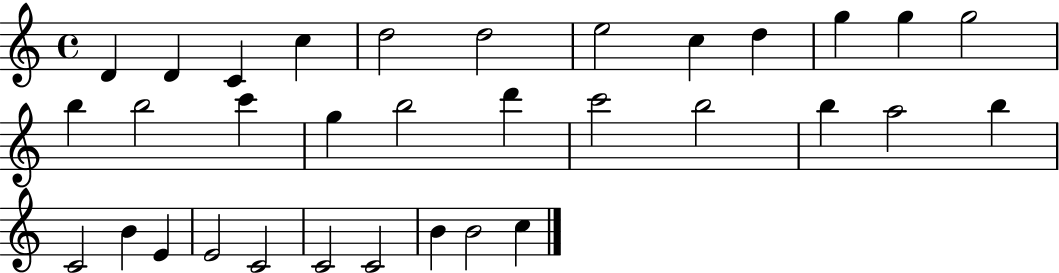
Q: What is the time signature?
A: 4/4